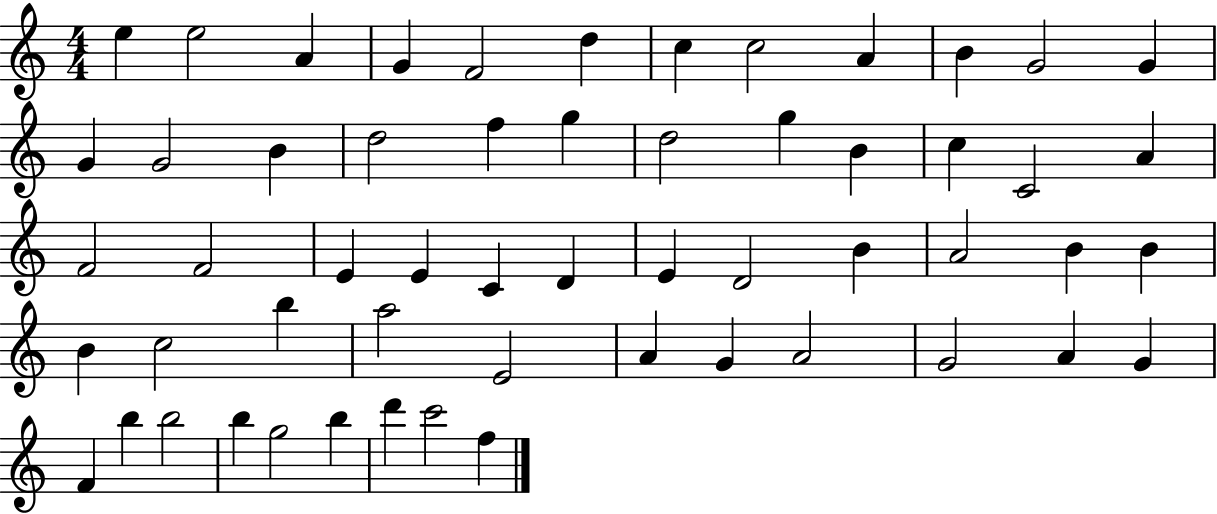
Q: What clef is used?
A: treble